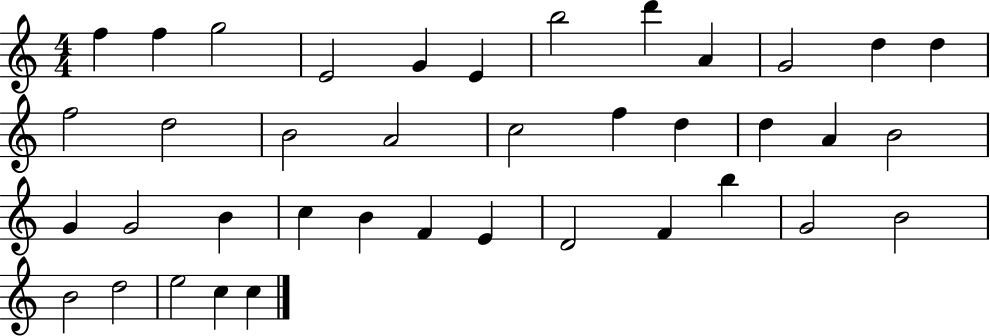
X:1
T:
M:4/4
L:1/8
K:C
f2 f2 g4 | E4 G2 E2 | b4 d'2 A2 | G4 d2 d2 |
f4 d4 | B4 A4 | c4 f2 d2 | d2 A2 B4 |
G2 G4 B2 | c2 B2 F2 E2 | D4 F2 b2 | G4 B4 |
B4 d4 | e4 c2 c2 |]